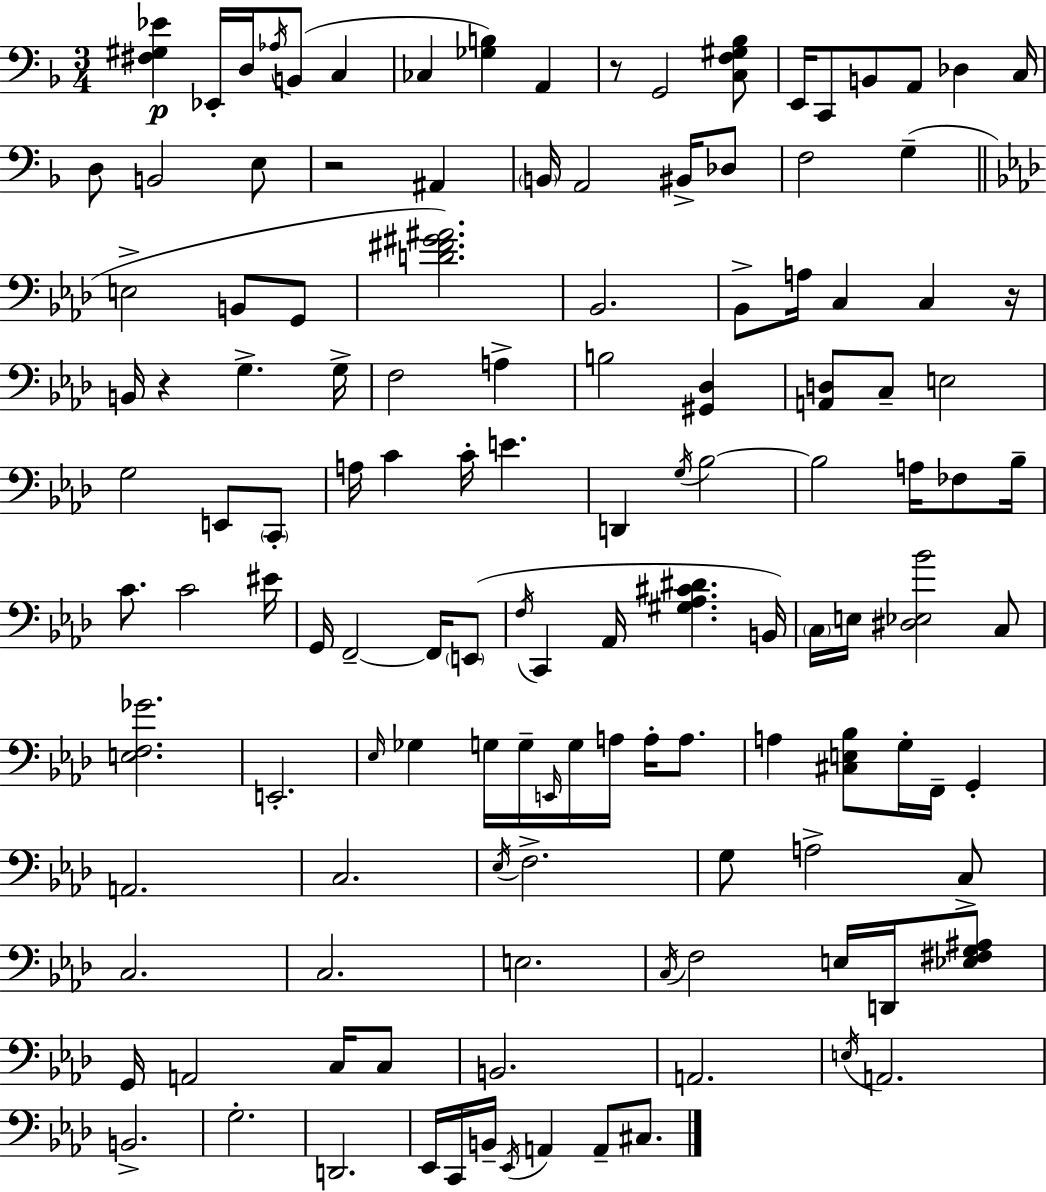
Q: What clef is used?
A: bass